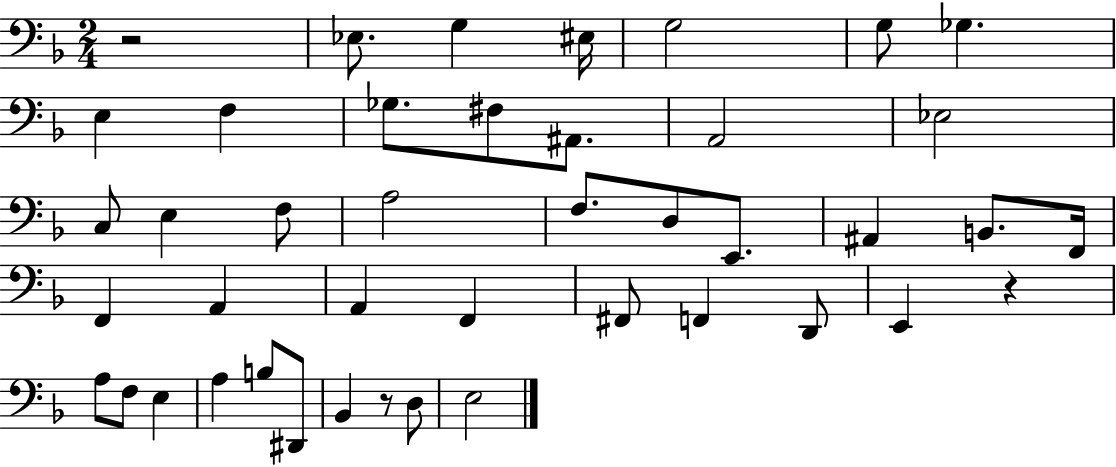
R/h Eb3/e. G3/q E#3/s G3/h G3/e Gb3/q. E3/q F3/q Gb3/e. F#3/e A#2/e. A2/h Eb3/h C3/e E3/q F3/e A3/h F3/e. D3/e E2/e. A#2/q B2/e. F2/s F2/q A2/q A2/q F2/q F#2/e F2/q D2/e E2/q R/q A3/e F3/e E3/q A3/q B3/e D#2/e Bb2/q R/e D3/e E3/h